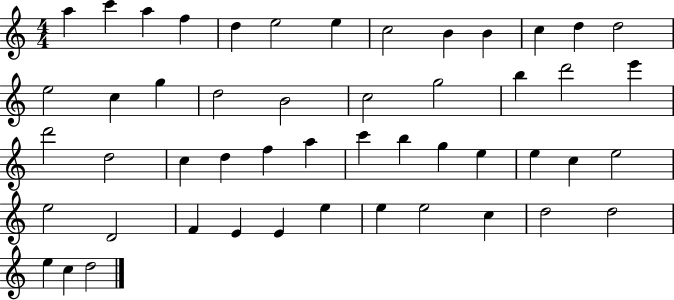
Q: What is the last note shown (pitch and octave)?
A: D5